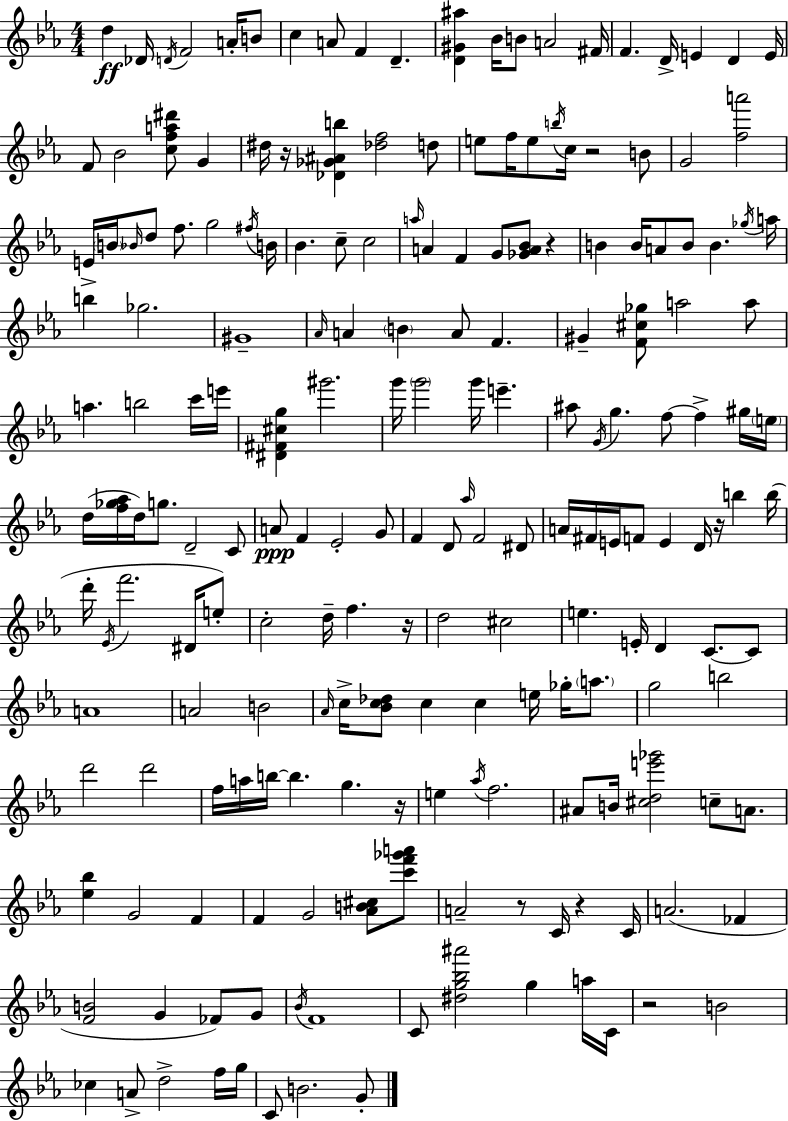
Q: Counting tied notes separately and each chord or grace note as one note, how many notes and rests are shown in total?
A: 195